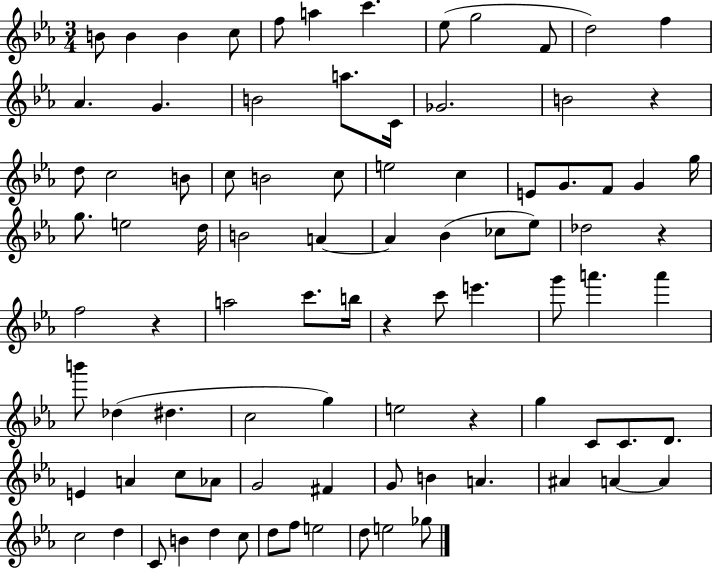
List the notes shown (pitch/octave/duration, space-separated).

B4/e B4/q B4/q C5/e F5/e A5/q C6/q. Eb5/e G5/h F4/e D5/h F5/q Ab4/q. G4/q. B4/h A5/e. C4/s Gb4/h. B4/h R/q D5/e C5/h B4/e C5/e B4/h C5/e E5/h C5/q E4/e G4/e. F4/e G4/q G5/s G5/e. E5/h D5/s B4/h A4/q A4/q Bb4/q Cb5/e Eb5/e Db5/h R/q F5/h R/q A5/h C6/e. B5/s R/q C6/e E6/q. G6/e A6/q. A6/q B6/e Db5/q D#5/q. C5/h G5/q E5/h R/q G5/q C4/e C4/e. D4/e. E4/q A4/q C5/e Ab4/e G4/h F#4/q G4/e B4/q A4/q. A#4/q A4/q A4/q C5/h D5/q C4/e B4/q D5/q C5/e D5/e F5/e E5/h D5/e E5/h Gb5/e